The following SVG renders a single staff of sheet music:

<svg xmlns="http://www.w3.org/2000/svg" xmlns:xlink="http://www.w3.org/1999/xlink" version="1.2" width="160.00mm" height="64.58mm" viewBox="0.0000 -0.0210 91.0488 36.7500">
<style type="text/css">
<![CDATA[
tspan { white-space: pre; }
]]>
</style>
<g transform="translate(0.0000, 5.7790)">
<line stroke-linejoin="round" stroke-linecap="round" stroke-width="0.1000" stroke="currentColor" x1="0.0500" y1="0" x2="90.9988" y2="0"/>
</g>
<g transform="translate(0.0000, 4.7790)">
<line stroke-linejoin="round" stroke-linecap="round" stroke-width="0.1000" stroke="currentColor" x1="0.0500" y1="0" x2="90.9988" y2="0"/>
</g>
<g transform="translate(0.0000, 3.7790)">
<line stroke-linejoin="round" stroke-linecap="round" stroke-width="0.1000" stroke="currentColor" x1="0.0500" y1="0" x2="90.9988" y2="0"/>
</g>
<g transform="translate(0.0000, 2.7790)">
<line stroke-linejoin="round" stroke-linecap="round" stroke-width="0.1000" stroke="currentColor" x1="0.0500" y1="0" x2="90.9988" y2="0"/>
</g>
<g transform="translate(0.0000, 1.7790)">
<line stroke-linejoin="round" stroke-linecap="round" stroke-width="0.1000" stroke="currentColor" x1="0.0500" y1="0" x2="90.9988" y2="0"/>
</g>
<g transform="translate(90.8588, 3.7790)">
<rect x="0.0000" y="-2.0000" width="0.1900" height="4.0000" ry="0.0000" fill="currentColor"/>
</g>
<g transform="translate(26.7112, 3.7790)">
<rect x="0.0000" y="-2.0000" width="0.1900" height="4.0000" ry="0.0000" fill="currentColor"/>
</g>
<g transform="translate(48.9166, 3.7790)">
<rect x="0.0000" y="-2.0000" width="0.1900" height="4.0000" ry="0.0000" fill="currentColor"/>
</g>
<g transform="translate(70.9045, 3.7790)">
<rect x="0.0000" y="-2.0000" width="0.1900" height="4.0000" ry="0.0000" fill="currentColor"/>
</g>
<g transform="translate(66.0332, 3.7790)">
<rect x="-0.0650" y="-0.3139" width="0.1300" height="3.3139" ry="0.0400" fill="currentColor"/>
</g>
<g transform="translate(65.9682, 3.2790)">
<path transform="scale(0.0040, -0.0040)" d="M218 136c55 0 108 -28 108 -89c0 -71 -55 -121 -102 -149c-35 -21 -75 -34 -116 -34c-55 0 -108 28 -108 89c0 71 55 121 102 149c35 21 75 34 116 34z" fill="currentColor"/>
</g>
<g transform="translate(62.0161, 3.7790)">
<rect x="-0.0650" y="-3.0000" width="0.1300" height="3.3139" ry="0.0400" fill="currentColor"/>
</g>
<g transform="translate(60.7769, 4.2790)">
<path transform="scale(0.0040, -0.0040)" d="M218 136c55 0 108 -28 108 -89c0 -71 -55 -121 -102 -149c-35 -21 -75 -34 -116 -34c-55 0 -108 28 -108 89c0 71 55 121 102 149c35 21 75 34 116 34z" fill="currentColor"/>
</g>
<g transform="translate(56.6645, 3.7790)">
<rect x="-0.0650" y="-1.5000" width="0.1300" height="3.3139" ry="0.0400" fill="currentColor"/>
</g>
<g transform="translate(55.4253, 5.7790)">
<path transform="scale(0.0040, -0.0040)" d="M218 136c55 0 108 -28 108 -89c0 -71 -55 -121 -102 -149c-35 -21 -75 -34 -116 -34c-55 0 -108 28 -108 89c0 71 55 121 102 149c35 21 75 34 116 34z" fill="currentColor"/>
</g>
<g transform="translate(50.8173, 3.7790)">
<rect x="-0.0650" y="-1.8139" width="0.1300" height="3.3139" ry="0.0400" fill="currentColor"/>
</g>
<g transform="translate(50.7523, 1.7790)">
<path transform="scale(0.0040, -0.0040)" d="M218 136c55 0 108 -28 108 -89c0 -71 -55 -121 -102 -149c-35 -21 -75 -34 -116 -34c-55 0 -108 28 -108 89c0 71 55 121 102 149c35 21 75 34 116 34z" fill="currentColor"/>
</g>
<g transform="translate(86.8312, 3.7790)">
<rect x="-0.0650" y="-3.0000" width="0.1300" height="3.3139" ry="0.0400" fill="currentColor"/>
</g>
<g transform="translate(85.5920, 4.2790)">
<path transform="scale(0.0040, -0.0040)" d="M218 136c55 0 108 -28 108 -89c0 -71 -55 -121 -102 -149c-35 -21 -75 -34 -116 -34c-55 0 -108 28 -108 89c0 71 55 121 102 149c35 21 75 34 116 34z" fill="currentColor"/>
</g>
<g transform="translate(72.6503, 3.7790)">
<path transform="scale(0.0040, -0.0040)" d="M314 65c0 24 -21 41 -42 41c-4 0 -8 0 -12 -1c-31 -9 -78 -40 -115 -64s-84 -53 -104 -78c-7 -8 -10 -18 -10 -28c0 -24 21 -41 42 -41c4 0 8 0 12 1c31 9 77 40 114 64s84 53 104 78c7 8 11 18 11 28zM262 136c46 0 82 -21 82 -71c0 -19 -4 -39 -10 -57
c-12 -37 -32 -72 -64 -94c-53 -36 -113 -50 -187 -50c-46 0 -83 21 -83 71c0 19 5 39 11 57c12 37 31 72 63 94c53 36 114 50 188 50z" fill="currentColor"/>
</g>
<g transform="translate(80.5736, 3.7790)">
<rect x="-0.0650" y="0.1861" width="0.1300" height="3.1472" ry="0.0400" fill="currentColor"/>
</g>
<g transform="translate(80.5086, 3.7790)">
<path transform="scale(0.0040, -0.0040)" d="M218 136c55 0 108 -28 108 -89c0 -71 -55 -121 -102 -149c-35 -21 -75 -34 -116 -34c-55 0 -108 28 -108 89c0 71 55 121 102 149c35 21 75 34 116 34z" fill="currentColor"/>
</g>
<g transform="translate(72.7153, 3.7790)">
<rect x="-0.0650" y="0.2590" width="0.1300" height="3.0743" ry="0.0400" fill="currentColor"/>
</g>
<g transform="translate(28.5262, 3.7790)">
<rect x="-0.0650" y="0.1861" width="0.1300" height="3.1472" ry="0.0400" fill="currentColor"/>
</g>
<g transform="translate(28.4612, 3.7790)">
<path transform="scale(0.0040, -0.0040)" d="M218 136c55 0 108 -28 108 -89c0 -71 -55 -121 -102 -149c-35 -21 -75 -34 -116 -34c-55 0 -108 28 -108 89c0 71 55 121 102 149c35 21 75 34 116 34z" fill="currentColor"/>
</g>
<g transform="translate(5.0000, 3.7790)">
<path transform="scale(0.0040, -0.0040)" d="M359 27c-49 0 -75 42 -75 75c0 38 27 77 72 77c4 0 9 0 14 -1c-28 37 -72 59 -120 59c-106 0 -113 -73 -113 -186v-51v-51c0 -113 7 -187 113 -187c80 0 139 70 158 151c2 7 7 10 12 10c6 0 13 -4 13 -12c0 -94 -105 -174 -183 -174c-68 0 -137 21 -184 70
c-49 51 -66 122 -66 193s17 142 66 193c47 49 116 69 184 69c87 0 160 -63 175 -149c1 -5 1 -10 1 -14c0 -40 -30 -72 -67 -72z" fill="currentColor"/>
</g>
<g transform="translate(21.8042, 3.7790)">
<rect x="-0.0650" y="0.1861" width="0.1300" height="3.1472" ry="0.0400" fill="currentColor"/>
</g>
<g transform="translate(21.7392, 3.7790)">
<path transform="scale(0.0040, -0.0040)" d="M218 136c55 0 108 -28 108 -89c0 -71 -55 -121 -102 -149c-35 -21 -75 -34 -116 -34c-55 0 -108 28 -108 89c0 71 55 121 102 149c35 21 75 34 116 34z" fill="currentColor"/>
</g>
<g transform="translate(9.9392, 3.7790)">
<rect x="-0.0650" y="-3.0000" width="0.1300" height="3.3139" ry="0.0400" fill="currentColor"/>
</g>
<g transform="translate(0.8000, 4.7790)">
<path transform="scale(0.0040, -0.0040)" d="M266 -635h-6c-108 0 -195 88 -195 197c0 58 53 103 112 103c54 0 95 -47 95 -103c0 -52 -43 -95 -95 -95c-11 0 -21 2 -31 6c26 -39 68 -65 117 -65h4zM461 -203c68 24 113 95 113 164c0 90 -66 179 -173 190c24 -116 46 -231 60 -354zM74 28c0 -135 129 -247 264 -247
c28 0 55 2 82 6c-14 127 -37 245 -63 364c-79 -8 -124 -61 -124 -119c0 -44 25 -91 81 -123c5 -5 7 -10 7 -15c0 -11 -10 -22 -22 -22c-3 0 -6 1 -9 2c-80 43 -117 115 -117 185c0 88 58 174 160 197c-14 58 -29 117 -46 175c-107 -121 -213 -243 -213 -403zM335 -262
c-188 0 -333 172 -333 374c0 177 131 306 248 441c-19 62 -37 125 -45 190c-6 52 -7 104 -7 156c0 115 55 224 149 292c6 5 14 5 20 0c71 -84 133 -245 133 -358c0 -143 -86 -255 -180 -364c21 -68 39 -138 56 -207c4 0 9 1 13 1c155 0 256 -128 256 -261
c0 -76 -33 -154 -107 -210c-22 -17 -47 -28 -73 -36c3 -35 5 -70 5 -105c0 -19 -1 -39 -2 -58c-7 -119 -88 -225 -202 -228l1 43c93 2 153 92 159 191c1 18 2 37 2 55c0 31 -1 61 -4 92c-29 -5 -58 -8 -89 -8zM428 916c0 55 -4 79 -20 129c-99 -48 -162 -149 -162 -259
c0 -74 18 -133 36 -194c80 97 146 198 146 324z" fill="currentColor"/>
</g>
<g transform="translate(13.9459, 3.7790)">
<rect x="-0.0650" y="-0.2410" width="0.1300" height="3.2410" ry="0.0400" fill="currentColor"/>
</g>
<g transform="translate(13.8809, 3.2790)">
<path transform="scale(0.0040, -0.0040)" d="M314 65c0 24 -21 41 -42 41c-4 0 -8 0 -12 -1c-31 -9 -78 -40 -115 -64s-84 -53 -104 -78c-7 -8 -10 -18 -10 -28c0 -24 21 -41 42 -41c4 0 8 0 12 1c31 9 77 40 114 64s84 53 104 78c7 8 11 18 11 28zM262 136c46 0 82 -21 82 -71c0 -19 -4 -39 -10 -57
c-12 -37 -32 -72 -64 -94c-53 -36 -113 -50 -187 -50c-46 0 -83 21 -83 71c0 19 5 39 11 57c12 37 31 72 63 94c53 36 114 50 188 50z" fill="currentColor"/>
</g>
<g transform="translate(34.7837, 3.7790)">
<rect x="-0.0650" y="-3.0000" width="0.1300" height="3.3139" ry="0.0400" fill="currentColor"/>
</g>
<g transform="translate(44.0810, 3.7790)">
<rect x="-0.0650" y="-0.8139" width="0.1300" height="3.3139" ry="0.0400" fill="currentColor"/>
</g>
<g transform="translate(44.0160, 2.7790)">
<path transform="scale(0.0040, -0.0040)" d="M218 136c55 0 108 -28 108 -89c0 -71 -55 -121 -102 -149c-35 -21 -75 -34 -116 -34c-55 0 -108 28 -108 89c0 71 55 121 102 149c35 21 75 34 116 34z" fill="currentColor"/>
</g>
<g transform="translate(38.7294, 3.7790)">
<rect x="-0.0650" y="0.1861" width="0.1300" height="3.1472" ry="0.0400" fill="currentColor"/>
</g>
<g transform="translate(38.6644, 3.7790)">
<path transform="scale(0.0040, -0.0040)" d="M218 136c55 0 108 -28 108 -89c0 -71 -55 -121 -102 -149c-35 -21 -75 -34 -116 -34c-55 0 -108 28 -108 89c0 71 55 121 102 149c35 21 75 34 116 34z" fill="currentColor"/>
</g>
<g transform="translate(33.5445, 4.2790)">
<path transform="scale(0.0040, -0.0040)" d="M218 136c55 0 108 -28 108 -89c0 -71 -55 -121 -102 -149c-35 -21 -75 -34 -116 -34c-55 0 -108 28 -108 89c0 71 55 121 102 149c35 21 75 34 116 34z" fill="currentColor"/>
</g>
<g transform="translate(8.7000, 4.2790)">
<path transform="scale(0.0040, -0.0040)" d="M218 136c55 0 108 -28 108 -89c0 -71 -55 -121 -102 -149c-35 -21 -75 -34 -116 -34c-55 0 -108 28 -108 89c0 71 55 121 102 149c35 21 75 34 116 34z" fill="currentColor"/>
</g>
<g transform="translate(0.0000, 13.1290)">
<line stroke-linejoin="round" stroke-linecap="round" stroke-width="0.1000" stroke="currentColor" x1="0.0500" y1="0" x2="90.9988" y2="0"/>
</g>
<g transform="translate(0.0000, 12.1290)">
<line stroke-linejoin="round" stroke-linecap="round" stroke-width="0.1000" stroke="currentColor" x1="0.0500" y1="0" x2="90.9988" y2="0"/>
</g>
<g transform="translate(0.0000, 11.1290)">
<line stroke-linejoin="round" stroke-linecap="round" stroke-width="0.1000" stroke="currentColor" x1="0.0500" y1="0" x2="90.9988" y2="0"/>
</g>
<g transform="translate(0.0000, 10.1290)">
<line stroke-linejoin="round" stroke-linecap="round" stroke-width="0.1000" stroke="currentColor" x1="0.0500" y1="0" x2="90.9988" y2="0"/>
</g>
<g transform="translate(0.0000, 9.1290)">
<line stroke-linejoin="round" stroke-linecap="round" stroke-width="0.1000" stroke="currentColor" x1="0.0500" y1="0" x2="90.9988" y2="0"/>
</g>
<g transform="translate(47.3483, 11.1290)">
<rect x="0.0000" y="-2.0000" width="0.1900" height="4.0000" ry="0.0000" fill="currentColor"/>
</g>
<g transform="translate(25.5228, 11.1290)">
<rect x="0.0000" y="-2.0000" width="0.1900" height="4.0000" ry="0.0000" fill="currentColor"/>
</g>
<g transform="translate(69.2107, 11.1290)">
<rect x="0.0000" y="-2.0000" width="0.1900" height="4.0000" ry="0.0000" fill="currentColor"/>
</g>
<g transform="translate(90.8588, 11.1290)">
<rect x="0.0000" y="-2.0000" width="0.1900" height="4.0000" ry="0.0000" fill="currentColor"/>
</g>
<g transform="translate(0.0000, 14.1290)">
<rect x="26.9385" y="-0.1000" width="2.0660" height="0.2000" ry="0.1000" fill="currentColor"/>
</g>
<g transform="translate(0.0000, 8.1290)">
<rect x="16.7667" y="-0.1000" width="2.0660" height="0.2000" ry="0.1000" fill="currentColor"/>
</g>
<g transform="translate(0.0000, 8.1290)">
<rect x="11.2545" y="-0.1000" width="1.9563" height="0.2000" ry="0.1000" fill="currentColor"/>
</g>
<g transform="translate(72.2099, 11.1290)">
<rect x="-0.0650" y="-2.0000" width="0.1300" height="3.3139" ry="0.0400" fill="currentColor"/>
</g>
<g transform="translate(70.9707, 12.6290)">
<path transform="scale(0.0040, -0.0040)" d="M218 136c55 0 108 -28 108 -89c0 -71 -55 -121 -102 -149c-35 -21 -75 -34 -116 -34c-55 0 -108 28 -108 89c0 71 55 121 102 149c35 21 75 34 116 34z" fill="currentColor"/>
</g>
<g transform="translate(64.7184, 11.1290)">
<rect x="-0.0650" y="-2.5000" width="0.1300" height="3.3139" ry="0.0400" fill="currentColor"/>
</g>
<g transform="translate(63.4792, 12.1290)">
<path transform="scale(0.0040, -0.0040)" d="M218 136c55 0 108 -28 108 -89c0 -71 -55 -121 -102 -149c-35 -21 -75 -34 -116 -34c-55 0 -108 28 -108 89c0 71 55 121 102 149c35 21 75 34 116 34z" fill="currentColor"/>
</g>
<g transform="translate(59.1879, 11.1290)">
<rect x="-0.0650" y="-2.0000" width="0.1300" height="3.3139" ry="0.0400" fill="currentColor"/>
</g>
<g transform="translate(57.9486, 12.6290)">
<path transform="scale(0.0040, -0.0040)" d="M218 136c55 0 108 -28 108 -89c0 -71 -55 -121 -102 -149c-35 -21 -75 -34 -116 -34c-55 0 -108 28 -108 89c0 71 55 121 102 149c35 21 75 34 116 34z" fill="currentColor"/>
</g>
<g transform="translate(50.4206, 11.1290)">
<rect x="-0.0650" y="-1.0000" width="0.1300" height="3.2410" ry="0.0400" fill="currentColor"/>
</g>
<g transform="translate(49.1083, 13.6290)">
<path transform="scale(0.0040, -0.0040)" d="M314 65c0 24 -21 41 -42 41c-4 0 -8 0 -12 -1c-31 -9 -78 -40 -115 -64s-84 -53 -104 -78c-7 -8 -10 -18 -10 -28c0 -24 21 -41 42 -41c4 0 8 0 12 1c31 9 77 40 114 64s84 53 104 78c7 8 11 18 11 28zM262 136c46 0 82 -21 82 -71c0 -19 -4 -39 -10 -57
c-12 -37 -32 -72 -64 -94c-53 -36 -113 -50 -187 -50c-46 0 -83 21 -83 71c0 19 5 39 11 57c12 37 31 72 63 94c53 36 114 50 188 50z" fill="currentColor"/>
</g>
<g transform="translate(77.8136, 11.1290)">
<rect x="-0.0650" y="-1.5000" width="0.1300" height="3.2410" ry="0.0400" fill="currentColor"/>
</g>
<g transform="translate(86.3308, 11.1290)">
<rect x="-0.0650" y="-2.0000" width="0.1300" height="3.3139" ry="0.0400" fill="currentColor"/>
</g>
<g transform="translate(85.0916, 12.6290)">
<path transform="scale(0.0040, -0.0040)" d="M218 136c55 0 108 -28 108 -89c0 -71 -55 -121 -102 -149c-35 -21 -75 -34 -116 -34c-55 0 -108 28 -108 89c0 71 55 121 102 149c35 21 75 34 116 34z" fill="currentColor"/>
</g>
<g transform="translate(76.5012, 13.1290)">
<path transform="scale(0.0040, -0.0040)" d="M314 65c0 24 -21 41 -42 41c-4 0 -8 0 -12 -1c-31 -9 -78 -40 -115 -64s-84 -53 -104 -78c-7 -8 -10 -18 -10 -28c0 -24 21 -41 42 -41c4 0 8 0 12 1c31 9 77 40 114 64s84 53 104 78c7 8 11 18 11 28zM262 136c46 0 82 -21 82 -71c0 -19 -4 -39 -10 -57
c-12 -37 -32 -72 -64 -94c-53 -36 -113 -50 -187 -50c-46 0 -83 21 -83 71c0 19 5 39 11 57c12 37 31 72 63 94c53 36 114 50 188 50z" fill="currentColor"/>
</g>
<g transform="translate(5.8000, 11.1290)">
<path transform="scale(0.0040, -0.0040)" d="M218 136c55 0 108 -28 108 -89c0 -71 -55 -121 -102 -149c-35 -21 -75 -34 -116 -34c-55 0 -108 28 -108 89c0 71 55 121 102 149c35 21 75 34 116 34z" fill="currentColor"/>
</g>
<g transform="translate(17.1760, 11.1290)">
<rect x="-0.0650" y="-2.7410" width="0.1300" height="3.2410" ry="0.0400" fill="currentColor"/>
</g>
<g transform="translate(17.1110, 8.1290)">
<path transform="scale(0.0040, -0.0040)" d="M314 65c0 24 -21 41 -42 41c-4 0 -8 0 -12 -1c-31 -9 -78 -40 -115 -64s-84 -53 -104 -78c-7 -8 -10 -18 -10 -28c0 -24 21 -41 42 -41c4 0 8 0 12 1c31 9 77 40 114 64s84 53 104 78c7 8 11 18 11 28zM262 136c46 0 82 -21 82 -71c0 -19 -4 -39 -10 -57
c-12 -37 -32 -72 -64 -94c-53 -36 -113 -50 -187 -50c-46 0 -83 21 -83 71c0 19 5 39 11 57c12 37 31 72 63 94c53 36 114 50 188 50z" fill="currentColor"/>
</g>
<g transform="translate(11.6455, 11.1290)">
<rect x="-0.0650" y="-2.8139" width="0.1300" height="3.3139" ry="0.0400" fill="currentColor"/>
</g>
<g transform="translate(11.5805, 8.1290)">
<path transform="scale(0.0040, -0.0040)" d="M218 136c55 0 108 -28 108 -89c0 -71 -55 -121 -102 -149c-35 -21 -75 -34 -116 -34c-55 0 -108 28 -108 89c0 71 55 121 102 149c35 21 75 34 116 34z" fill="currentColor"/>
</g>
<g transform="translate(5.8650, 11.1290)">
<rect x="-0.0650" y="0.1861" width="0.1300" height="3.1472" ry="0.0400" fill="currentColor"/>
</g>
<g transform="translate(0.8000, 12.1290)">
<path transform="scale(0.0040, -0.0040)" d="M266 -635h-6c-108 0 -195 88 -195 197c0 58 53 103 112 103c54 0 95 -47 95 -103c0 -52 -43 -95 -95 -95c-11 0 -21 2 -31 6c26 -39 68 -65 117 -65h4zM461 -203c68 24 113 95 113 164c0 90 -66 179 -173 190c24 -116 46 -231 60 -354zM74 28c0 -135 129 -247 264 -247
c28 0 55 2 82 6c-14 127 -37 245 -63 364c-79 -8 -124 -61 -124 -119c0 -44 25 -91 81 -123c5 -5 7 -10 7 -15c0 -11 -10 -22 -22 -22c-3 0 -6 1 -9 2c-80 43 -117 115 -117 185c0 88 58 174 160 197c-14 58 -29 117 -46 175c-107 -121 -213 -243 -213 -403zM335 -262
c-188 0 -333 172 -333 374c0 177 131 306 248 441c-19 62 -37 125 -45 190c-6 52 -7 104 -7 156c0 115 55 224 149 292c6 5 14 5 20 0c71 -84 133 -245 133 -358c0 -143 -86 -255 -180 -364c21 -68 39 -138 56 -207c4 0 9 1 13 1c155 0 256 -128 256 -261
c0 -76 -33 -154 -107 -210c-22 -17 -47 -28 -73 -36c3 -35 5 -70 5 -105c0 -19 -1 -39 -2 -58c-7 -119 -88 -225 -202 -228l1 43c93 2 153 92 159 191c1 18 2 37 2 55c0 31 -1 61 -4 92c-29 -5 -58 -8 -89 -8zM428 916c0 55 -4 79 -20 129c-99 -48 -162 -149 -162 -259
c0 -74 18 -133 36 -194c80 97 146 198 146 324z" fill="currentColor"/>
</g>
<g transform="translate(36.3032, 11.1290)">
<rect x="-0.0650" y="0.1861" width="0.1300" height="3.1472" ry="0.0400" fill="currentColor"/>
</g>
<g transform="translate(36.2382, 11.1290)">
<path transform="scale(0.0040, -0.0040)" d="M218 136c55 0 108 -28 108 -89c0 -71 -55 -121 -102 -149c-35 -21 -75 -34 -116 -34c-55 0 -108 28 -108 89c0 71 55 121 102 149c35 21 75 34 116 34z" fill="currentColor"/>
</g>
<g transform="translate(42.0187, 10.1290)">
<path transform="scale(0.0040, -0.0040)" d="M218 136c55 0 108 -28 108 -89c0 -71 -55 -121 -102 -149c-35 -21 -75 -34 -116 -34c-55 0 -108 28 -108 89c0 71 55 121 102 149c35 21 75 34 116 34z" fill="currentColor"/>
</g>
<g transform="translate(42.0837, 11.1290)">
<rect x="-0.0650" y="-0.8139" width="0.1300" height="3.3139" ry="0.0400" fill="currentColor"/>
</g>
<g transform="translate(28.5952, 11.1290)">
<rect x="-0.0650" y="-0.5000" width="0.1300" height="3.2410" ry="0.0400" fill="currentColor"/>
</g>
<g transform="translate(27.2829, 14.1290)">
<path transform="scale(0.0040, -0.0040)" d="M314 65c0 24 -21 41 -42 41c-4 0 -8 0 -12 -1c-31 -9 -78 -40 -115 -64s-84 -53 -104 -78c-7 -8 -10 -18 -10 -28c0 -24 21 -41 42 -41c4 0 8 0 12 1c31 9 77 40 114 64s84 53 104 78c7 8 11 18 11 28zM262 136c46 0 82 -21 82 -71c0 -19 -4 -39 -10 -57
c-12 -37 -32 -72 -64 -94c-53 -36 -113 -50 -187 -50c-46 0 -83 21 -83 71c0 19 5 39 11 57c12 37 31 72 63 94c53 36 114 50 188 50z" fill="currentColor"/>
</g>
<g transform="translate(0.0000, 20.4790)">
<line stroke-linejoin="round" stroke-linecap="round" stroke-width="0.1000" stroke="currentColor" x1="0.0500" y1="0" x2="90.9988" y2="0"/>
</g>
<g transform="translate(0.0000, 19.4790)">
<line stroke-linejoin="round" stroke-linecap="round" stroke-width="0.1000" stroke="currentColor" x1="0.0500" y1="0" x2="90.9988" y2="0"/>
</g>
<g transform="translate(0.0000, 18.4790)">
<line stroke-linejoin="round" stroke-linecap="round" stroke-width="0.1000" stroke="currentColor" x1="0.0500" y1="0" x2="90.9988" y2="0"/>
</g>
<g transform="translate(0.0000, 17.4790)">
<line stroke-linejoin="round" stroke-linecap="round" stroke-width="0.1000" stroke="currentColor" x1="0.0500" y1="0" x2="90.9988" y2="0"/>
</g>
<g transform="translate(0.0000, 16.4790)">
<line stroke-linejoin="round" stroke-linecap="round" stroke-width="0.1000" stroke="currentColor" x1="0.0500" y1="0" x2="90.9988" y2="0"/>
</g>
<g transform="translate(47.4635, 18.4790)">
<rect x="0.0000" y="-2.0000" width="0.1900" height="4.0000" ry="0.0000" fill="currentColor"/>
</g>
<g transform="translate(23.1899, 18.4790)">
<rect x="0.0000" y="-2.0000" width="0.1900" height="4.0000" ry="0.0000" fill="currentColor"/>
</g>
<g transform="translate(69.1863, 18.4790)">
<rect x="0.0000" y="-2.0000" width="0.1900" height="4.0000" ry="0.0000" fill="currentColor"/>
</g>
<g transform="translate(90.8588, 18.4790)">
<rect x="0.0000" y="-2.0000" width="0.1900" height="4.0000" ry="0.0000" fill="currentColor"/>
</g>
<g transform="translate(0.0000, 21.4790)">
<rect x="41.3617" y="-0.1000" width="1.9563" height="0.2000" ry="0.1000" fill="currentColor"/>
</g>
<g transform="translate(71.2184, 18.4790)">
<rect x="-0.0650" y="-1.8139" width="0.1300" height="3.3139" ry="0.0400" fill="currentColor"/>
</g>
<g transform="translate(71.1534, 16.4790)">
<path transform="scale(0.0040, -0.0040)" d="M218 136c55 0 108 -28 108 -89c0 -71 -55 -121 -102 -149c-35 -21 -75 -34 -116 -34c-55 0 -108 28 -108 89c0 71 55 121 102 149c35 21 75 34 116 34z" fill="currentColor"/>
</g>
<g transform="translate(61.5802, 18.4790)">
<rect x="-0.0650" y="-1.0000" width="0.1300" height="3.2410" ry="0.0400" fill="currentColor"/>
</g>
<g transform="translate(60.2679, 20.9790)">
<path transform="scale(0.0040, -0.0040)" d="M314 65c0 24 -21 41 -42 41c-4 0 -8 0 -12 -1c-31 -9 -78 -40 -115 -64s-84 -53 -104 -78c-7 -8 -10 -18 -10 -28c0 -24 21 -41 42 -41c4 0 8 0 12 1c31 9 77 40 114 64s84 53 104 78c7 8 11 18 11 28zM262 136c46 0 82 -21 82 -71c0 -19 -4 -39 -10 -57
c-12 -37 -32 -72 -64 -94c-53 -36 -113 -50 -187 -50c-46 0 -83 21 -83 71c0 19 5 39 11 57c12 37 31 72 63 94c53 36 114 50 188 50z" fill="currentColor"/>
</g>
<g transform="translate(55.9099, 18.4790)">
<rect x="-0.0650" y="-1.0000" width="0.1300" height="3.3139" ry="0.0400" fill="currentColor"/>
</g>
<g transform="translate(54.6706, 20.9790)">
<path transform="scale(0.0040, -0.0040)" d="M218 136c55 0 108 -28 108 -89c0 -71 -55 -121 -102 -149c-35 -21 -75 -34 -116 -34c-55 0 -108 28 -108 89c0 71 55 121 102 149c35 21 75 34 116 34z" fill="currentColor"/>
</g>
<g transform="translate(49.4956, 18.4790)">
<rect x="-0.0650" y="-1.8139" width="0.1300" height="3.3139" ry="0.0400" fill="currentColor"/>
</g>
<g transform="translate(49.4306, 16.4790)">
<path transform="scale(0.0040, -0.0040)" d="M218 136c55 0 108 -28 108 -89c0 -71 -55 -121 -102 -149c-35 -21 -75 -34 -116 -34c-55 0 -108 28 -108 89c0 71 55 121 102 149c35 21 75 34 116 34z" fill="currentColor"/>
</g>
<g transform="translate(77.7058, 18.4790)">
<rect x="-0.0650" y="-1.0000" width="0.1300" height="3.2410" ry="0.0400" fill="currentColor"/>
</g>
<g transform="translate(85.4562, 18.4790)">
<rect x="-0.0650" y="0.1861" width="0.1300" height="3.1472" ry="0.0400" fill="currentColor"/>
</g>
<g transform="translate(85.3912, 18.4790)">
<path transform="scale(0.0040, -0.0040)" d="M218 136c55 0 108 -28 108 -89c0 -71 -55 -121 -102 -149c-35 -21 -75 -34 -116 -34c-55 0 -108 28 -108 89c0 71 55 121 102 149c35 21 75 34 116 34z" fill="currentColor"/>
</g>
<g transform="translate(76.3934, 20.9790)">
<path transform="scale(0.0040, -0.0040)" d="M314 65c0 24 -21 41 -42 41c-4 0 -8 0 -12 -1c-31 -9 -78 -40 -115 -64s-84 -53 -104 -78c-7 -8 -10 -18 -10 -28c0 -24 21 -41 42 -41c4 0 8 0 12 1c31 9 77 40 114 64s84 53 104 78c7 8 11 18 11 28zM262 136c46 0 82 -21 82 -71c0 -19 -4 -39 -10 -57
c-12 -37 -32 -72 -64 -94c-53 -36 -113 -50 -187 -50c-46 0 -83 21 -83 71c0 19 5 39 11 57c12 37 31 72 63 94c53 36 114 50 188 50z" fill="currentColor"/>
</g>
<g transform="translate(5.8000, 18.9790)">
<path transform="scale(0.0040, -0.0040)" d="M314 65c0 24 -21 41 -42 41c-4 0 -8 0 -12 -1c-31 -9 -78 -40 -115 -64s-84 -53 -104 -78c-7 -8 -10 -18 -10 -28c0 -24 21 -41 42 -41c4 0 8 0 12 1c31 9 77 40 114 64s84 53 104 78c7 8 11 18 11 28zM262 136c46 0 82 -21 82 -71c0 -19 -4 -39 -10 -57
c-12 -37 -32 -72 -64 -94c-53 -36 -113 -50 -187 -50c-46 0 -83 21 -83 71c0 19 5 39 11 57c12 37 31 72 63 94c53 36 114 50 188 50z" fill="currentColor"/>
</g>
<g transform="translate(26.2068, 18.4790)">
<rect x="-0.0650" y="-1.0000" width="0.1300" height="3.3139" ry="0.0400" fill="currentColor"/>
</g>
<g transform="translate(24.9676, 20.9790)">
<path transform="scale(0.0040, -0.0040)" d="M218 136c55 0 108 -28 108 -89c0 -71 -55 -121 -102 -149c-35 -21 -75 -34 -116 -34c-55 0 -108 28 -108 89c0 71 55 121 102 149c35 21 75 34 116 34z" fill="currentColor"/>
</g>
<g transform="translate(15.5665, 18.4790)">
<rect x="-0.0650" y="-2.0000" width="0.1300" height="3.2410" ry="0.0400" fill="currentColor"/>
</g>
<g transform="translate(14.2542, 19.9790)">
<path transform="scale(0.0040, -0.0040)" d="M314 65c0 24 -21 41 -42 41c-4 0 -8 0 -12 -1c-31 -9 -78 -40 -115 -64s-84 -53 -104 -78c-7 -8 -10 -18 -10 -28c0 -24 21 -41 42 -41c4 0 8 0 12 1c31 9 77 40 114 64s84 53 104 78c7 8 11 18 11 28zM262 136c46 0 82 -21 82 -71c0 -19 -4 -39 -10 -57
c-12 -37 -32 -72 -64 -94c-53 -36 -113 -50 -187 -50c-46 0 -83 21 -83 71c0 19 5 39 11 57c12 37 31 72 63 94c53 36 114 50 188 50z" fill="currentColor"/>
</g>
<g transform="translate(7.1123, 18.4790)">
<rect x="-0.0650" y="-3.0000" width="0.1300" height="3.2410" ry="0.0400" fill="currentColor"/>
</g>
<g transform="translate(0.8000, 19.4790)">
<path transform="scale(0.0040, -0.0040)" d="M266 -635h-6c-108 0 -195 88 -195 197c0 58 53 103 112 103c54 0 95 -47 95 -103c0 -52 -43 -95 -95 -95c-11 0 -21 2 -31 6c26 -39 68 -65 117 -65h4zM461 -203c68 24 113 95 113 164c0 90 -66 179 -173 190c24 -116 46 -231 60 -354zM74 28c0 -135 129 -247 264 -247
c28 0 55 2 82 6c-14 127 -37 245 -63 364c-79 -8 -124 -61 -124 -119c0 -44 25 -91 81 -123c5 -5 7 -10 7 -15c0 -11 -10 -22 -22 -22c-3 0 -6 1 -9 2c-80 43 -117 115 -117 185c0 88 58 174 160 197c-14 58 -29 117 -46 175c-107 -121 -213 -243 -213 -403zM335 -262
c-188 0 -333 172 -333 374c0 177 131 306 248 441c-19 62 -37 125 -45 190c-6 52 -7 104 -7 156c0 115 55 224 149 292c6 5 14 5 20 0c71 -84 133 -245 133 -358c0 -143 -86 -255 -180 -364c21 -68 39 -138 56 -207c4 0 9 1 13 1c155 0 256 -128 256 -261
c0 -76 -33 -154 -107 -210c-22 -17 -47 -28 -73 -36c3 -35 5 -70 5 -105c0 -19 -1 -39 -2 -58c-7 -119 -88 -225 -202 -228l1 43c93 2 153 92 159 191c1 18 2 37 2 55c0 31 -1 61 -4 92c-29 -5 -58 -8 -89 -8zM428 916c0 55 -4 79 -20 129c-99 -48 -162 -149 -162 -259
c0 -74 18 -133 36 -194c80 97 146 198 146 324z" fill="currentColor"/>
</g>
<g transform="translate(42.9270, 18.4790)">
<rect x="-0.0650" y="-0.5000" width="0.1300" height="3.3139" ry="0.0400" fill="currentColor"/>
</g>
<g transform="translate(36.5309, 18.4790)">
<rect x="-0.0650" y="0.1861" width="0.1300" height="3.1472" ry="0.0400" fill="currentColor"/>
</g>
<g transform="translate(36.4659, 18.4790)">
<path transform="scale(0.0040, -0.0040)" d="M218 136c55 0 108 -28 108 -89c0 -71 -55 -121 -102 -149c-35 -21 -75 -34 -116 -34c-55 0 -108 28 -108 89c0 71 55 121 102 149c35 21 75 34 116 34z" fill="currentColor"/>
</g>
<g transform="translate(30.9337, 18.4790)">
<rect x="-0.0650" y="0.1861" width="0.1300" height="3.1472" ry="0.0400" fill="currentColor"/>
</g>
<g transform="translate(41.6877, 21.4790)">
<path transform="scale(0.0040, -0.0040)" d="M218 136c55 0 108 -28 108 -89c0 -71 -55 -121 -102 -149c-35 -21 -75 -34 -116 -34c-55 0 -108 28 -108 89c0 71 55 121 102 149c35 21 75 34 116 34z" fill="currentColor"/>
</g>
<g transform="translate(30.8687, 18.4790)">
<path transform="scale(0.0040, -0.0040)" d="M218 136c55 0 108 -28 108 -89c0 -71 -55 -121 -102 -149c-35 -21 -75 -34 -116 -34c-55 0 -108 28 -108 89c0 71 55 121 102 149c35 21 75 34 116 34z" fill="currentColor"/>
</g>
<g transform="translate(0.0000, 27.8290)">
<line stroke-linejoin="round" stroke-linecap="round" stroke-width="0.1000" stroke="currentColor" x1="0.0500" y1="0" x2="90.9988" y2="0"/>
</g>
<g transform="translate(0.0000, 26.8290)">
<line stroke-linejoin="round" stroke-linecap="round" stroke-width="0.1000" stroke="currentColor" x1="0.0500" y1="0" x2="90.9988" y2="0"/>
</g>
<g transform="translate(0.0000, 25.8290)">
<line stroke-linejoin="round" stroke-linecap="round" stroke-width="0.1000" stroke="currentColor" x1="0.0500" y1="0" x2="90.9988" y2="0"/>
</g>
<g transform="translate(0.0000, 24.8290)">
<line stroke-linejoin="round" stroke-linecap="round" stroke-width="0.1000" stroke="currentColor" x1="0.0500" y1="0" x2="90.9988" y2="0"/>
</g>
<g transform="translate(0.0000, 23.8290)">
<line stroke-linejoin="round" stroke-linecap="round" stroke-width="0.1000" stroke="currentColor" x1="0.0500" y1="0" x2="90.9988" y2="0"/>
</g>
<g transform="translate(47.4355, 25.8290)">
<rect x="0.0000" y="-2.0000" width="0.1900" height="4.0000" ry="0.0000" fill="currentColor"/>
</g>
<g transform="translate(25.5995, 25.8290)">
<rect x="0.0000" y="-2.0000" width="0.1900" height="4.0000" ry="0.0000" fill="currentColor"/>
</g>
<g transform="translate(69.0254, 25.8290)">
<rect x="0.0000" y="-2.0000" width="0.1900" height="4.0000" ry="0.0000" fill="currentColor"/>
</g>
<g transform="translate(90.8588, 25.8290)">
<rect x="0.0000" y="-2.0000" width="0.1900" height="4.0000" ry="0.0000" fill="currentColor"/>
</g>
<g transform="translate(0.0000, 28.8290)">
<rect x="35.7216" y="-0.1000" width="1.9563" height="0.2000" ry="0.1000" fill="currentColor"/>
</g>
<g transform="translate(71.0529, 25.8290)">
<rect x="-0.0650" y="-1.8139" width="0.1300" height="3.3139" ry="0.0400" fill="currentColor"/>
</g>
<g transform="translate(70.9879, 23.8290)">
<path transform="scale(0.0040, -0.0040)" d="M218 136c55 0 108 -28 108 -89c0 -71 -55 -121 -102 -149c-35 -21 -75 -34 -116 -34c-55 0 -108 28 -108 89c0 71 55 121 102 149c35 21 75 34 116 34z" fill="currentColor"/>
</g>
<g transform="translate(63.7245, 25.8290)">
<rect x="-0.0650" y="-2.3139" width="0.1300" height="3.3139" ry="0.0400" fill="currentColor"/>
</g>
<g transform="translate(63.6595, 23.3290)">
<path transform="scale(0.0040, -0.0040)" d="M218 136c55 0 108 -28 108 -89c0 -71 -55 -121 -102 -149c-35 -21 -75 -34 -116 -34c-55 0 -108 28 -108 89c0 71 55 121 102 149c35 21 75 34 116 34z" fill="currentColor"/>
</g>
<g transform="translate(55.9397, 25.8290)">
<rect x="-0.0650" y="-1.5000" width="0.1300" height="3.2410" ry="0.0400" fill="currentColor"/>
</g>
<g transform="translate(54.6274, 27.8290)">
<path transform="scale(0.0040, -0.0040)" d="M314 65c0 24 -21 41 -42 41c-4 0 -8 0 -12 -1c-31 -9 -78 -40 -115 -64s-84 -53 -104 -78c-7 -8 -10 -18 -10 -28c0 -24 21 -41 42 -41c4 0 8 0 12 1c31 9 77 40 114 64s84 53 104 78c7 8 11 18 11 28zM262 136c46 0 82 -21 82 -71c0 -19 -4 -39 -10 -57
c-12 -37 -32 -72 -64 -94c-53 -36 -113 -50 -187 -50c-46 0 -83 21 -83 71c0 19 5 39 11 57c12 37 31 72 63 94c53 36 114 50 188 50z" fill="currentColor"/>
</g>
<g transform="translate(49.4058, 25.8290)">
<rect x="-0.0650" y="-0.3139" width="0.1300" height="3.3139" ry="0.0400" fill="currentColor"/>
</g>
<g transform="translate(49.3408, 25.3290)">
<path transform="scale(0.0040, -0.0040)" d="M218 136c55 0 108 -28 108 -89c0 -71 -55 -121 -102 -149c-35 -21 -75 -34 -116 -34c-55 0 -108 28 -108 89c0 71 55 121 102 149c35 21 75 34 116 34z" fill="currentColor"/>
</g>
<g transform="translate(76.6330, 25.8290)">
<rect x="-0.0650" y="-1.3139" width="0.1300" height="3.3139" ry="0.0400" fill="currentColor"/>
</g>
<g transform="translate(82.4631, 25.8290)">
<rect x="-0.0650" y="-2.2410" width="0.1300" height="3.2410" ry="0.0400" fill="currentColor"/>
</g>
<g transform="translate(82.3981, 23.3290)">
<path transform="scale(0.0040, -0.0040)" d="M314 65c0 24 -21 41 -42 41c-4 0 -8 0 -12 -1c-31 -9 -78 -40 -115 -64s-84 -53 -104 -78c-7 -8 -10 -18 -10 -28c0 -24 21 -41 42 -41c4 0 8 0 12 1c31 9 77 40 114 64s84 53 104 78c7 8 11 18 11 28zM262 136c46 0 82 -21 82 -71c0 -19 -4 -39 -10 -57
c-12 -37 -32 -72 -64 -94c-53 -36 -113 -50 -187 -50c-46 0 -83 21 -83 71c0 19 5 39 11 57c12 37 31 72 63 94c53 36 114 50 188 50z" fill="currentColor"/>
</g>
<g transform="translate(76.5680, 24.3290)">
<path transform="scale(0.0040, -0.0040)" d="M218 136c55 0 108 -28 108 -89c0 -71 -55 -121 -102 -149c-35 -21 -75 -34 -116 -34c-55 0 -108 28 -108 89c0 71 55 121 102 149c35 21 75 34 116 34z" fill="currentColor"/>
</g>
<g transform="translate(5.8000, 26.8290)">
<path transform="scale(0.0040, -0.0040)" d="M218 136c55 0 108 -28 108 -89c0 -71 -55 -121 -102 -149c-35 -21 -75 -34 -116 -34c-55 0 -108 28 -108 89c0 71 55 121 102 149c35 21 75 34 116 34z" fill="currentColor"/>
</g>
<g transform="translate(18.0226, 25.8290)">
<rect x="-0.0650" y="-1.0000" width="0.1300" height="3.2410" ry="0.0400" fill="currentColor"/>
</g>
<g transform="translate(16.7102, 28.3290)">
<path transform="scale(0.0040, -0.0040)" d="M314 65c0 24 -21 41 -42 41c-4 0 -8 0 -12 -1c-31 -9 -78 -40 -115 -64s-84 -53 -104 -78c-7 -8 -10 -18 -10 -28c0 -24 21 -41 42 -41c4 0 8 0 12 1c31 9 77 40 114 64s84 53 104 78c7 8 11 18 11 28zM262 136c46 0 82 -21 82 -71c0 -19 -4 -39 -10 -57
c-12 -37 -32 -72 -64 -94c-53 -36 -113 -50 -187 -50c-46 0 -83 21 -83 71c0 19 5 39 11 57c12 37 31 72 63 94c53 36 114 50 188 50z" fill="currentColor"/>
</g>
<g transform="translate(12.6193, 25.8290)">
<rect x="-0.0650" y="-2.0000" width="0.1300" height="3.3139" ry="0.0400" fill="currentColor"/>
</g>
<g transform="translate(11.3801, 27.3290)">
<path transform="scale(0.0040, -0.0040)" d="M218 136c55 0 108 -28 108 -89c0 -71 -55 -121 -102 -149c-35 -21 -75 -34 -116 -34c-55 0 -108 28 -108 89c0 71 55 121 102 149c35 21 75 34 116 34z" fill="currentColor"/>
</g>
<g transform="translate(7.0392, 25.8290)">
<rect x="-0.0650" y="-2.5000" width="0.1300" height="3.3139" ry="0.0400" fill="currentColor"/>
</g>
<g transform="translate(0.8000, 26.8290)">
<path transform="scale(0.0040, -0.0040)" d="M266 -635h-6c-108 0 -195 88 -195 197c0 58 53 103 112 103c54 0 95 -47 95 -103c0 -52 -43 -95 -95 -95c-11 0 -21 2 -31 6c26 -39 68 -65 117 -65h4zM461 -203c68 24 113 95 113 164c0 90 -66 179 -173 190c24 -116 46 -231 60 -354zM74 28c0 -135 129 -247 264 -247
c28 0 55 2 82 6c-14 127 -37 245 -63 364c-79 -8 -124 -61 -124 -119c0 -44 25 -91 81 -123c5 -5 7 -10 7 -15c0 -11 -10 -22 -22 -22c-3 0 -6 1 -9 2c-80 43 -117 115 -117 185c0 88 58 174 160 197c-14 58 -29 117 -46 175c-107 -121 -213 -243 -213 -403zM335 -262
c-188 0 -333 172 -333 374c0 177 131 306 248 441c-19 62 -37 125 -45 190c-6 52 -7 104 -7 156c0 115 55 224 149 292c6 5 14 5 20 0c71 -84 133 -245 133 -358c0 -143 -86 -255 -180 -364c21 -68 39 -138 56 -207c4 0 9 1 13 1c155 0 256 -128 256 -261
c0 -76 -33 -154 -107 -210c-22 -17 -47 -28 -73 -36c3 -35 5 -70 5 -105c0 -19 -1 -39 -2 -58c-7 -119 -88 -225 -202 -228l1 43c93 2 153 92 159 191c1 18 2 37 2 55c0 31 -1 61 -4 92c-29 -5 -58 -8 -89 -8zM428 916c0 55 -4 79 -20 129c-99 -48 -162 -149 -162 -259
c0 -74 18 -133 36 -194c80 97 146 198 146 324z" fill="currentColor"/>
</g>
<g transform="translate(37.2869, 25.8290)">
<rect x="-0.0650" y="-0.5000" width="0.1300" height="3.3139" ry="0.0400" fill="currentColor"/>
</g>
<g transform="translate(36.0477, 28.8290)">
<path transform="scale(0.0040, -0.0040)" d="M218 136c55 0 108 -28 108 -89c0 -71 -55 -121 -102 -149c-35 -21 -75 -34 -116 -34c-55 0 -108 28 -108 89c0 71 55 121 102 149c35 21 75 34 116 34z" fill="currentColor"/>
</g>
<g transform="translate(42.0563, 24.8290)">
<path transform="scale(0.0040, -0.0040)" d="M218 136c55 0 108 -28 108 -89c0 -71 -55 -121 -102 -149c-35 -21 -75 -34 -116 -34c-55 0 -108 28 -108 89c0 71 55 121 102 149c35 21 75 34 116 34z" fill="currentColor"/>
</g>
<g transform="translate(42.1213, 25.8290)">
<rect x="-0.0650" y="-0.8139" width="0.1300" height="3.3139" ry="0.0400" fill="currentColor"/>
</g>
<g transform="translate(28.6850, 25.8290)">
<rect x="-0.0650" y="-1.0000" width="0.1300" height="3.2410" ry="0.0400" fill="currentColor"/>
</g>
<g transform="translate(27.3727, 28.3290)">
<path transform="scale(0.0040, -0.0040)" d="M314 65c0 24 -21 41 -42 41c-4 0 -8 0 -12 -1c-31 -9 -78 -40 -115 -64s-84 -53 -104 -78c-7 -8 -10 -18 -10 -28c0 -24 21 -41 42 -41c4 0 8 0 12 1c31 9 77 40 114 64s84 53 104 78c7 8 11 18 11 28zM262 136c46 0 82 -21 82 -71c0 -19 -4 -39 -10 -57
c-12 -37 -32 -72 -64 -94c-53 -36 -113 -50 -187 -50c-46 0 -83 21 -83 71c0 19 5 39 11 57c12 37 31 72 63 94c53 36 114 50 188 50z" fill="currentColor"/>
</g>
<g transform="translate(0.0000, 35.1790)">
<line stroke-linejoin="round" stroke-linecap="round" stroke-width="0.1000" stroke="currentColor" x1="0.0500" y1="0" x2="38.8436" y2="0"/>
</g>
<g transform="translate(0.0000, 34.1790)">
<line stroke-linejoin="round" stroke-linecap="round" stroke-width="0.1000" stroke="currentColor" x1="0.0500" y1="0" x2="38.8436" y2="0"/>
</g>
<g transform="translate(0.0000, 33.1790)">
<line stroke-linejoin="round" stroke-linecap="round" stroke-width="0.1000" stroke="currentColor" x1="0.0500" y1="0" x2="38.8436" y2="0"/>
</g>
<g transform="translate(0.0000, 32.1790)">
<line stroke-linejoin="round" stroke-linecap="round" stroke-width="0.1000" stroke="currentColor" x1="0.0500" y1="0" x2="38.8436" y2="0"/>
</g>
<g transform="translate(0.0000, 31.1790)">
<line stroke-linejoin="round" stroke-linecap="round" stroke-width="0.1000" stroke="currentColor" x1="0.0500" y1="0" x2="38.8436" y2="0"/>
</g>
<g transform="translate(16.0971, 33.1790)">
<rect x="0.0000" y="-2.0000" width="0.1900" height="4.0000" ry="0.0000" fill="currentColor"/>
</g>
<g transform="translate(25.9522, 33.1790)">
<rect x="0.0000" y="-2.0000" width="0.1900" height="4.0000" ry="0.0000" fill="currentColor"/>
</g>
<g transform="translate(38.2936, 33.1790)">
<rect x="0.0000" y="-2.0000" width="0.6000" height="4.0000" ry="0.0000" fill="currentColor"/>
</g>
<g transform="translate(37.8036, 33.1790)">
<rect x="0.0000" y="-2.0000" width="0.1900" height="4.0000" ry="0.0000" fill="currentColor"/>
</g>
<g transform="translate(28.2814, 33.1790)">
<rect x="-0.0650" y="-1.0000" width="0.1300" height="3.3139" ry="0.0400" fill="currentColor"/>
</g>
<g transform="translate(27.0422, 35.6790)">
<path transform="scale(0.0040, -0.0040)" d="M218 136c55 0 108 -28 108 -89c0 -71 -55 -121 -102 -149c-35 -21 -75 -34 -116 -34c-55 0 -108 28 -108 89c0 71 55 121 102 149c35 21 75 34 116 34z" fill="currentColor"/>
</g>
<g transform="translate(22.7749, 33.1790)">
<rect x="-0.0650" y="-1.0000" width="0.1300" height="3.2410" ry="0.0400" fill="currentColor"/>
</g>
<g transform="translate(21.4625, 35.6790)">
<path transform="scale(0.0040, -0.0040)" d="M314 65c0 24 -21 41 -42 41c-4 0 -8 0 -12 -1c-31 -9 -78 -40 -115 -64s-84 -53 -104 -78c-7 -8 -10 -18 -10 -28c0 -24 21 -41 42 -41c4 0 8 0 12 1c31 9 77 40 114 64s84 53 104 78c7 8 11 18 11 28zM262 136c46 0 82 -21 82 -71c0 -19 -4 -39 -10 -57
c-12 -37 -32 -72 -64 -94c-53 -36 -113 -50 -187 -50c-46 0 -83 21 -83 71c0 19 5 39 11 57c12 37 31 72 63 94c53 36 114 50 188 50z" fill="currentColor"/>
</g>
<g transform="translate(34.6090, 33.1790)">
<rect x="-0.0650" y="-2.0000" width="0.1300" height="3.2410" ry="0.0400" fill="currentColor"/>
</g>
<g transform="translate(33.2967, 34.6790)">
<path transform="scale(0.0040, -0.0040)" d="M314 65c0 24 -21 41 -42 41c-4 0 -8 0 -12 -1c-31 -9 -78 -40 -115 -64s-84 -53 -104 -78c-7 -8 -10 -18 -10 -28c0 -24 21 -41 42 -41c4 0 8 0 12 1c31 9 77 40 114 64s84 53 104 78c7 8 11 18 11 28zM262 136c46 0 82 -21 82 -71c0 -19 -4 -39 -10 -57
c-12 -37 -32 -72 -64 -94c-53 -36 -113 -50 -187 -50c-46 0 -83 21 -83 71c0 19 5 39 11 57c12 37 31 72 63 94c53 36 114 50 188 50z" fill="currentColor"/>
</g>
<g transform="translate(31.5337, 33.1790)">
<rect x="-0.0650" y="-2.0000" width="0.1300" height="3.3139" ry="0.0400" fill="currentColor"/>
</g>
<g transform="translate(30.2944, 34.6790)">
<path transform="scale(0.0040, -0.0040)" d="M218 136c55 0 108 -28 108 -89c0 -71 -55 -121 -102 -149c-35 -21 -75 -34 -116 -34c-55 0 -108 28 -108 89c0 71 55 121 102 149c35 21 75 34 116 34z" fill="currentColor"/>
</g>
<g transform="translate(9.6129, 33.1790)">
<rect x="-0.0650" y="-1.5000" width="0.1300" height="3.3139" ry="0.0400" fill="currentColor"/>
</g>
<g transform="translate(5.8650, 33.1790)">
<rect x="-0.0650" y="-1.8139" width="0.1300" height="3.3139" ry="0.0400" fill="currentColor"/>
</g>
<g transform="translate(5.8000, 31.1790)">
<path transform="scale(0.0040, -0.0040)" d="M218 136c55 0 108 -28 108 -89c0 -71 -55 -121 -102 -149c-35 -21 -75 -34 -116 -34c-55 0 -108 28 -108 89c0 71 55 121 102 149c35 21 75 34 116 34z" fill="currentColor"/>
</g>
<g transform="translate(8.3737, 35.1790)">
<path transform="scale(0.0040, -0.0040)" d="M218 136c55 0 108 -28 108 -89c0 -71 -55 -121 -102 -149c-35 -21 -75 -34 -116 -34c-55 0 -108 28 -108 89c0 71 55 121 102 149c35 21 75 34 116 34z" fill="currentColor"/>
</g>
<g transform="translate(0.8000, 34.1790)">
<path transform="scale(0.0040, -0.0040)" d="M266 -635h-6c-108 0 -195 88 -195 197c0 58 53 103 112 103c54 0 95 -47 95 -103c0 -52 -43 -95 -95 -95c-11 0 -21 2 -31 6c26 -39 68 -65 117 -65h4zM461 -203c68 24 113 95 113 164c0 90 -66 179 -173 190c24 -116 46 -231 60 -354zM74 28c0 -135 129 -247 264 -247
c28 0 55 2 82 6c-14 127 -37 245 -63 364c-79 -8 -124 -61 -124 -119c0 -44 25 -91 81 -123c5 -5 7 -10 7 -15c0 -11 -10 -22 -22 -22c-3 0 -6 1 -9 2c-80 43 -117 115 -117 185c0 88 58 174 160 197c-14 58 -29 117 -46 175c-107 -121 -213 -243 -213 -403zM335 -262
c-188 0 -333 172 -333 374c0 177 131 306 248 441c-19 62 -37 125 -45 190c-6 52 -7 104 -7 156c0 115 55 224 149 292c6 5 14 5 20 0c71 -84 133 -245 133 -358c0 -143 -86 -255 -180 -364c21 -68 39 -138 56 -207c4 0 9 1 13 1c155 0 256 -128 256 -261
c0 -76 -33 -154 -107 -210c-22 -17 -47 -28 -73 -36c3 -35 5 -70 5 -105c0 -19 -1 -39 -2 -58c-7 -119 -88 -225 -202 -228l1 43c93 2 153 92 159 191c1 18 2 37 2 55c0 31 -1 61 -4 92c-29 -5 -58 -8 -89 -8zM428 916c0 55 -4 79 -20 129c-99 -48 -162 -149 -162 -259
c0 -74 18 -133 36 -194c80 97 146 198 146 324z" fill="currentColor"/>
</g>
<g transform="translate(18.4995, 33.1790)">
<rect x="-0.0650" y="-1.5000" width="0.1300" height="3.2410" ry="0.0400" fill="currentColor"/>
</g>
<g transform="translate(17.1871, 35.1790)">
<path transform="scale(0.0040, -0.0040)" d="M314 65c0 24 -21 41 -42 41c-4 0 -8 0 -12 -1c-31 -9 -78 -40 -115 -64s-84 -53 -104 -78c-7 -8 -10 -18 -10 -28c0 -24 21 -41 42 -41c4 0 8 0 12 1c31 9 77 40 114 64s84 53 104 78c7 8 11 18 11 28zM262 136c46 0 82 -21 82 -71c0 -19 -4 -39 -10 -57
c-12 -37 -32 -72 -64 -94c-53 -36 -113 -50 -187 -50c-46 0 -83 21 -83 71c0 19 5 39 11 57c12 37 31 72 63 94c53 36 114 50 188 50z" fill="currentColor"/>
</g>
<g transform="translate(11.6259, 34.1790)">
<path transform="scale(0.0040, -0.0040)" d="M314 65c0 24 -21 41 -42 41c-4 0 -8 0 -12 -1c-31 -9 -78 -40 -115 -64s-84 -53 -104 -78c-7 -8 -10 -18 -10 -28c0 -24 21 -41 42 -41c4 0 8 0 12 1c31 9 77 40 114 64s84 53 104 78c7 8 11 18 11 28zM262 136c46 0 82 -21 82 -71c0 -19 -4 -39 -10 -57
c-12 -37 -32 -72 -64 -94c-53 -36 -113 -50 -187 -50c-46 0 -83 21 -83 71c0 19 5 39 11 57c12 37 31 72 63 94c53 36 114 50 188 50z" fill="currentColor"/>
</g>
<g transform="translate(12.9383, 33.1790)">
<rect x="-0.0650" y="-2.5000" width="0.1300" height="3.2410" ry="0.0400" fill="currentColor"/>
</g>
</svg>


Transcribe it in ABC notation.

X:1
T:
M:C
L:1/8
K:C
A2 c4 B2 | B2 A2 B2 d2 | f2 E2 A2 c2 | B4 B2 A2 |
B2 a2 a4 | C4 B2 d2 | D4 F2 G2 | F2 E4 F2 |
A4 F4 | D2 B2 B2 C2 | f2 D2 D4 | f2 D4 B2 |
G2 F2 D4 | D4 C2 d2 | c2 E4 g2 | f2 e2 g4 |
f2 E2 G4 | E4 D4 | D2 F2 F4 |]